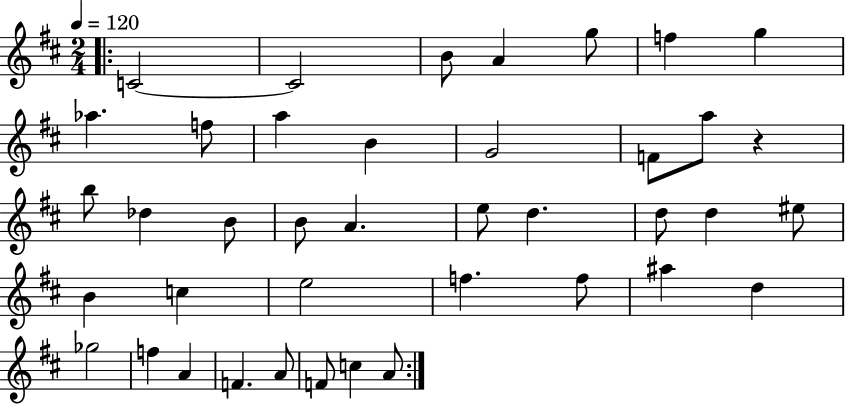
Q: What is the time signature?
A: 2/4